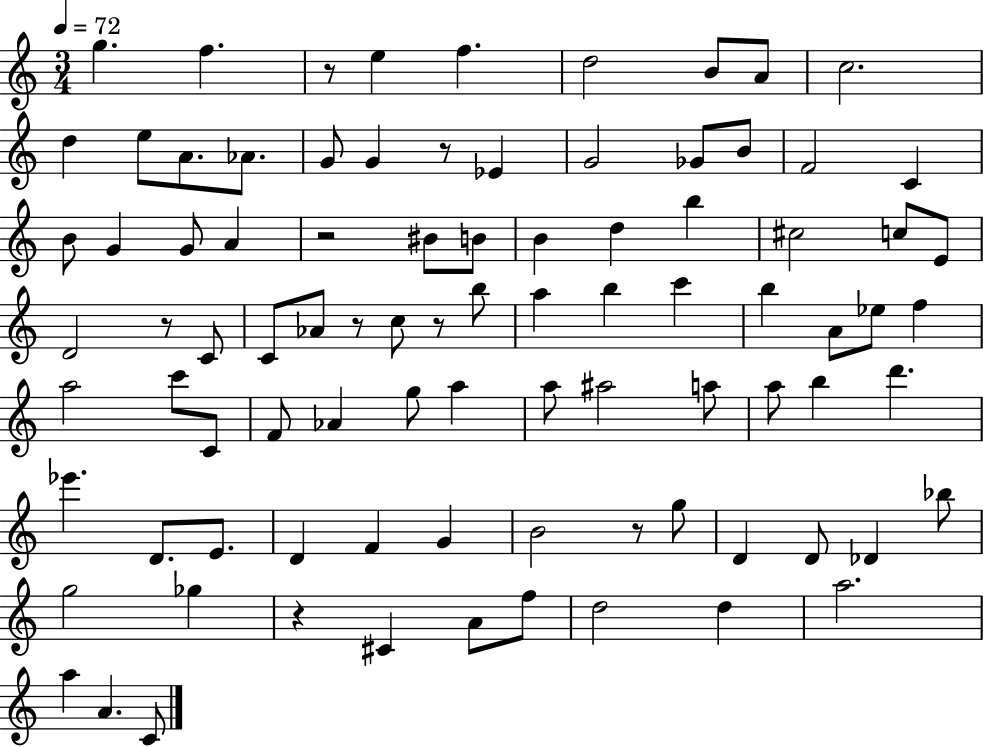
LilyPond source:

{
  \clef treble
  \numericTimeSignature
  \time 3/4
  \key c \major
  \tempo 4 = 72
  g''4. f''4. | r8 e''4 f''4. | d''2 b'8 a'8 | c''2. | \break d''4 e''8 a'8. aes'8. | g'8 g'4 r8 ees'4 | g'2 ges'8 b'8 | f'2 c'4 | \break b'8 g'4 g'8 a'4 | r2 bis'8 b'8 | b'4 d''4 b''4 | cis''2 c''8 e'8 | \break d'2 r8 c'8 | c'8 aes'8 r8 c''8 r8 b''8 | a''4 b''4 c'''4 | b''4 a'8 ees''8 f''4 | \break a''2 c'''8 c'8 | f'8 aes'4 g''8 a''4 | a''8 ais''2 a''8 | a''8 b''4 d'''4. | \break ees'''4. d'8. e'8. | d'4 f'4 g'4 | b'2 r8 g''8 | d'4 d'8 des'4 bes''8 | \break g''2 ges''4 | r4 cis'4 a'8 f''8 | d''2 d''4 | a''2. | \break a''4 a'4. c'8 | \bar "|."
}